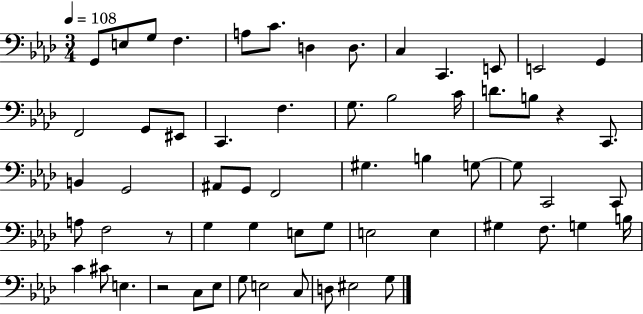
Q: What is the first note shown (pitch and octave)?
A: G2